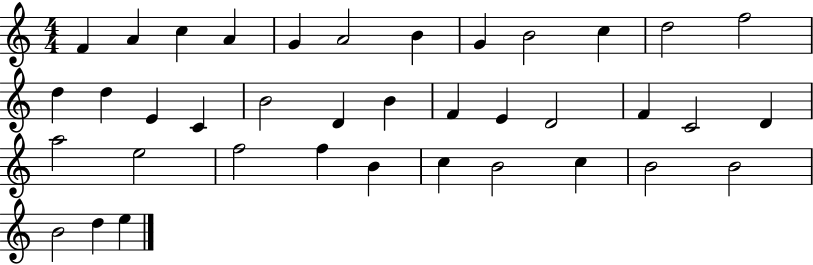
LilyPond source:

{
  \clef treble
  \numericTimeSignature
  \time 4/4
  \key c \major
  f'4 a'4 c''4 a'4 | g'4 a'2 b'4 | g'4 b'2 c''4 | d''2 f''2 | \break d''4 d''4 e'4 c'4 | b'2 d'4 b'4 | f'4 e'4 d'2 | f'4 c'2 d'4 | \break a''2 e''2 | f''2 f''4 b'4 | c''4 b'2 c''4 | b'2 b'2 | \break b'2 d''4 e''4 | \bar "|."
}